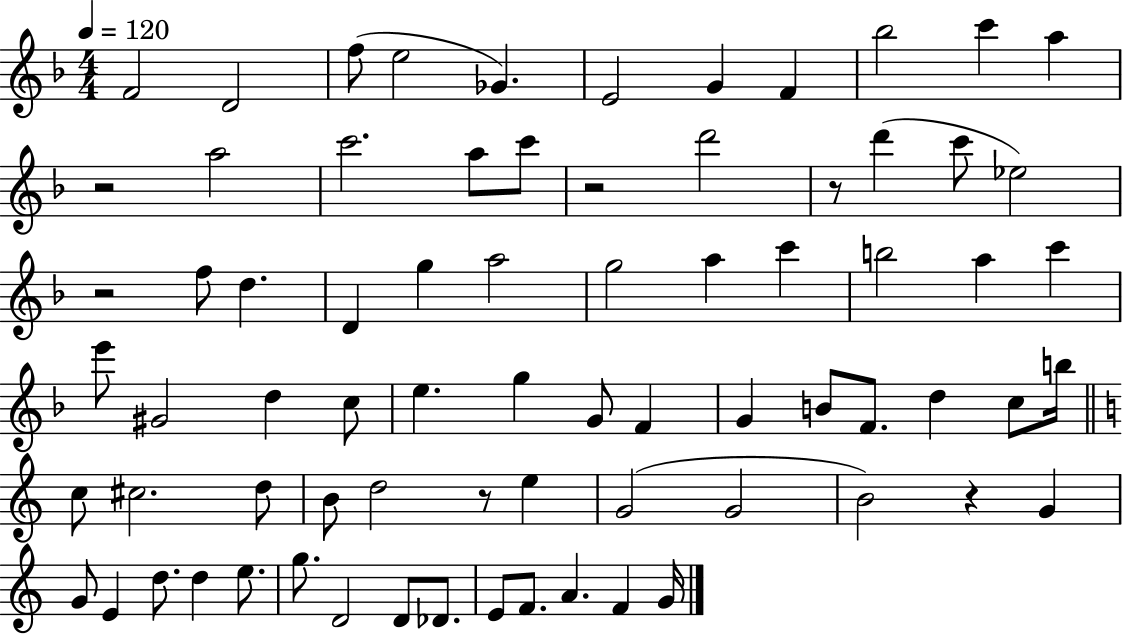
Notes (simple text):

F4/h D4/h F5/e E5/h Gb4/q. E4/h G4/q F4/q Bb5/h C6/q A5/q R/h A5/h C6/h. A5/e C6/e R/h D6/h R/e D6/q C6/e Eb5/h R/h F5/e D5/q. D4/q G5/q A5/h G5/h A5/q C6/q B5/h A5/q C6/q E6/e G#4/h D5/q C5/e E5/q. G5/q G4/e F4/q G4/q B4/e F4/e. D5/q C5/e B5/s C5/e C#5/h. D5/e B4/e D5/h R/e E5/q G4/h G4/h B4/h R/q G4/q G4/e E4/q D5/e. D5/q E5/e. G5/e. D4/h D4/e Db4/e. E4/e F4/e. A4/q. F4/q G4/s